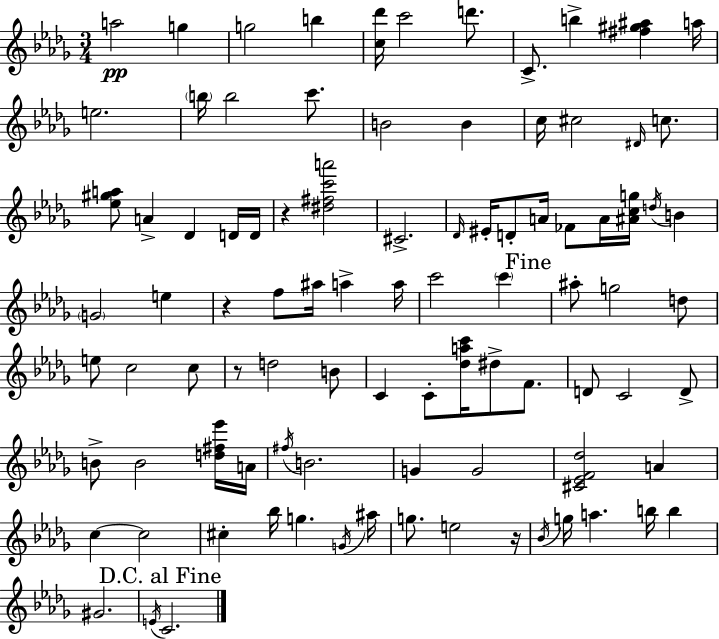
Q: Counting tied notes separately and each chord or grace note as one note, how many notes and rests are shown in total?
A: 92